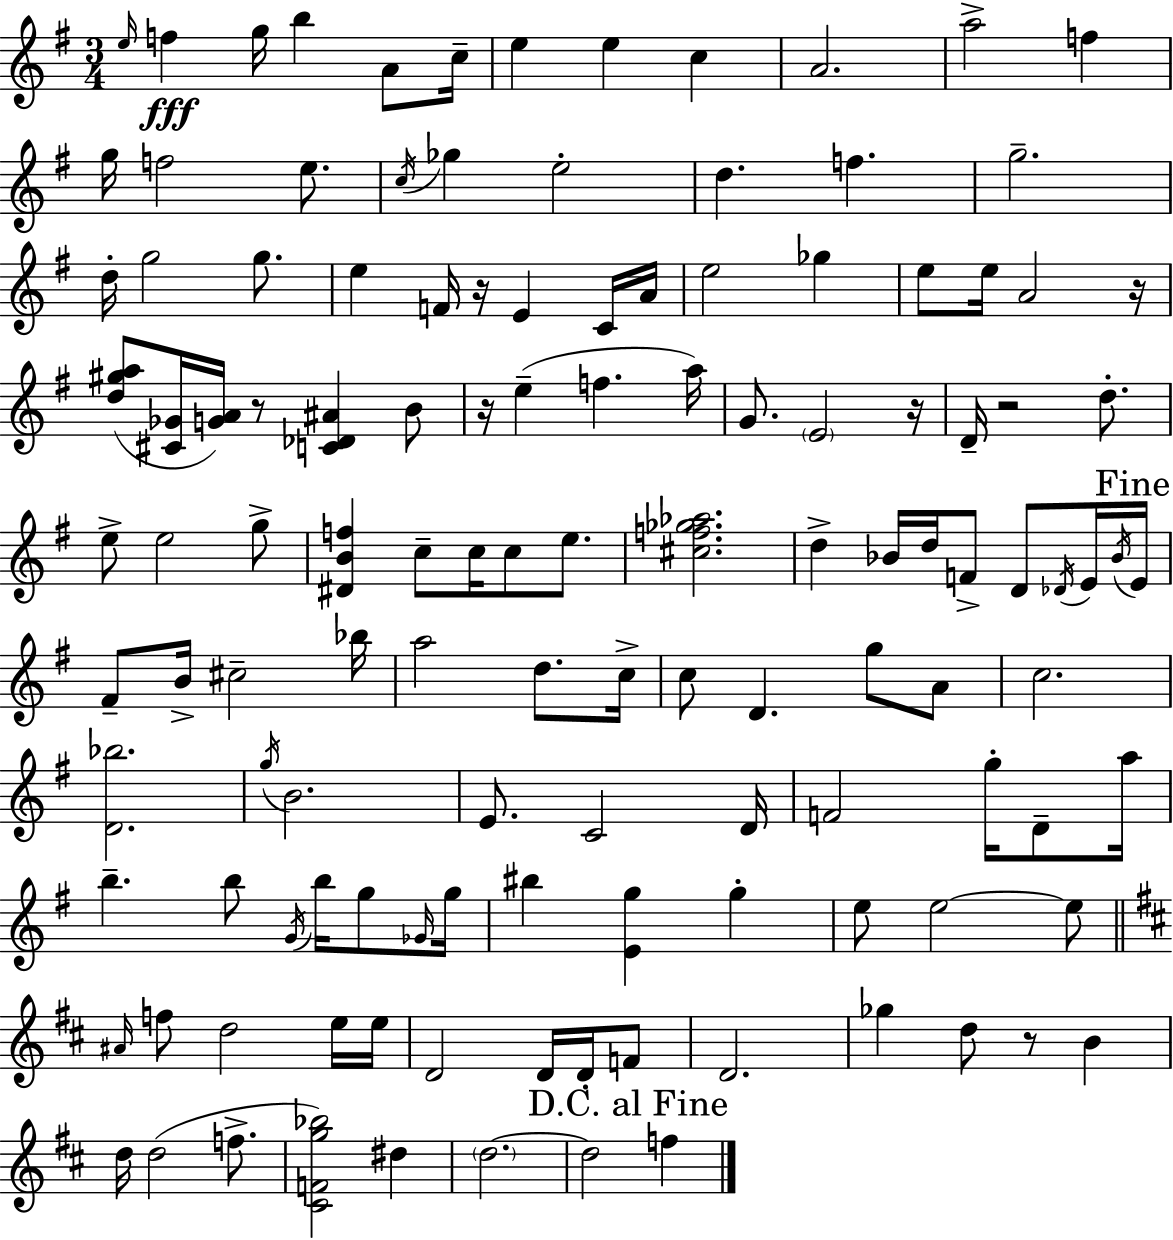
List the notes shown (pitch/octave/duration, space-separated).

{E5/s} F5/q G5/s B5/q A4/e C5/s E5/q E5/q C5/q A4/h. A5/h F5/q G5/s F5/h E5/e. {C5/s} Gb5/q E5/h D5/q. F5/q. G5/h. D5/s G5/h G5/e. E5/q F4/s R/s E4/q C4/s A4/s E5/h Gb5/q E5/e E5/s A4/h R/s [D5,G#5,A5]/e [C#4,Gb4]/s [G4,A4]/s R/e [C4,Db4,A#4]/q B4/e R/s E5/q F5/q. A5/s G4/e. E4/h R/s D4/s R/h D5/e. E5/e E5/h G5/e [D#4,B4,F5]/q C5/e C5/s C5/e E5/e. [C#5,F5,Gb5,Ab5]/h. D5/q Bb4/s D5/s F4/e D4/e {Db4/s} E4/s {Bb4/s} E4/s F#4/e B4/s C#5/h Bb5/s A5/h D5/e. C5/s C5/e D4/q. G5/e A4/e C5/h. [D4,Bb5]/h. {G5/s} B4/h. E4/e. C4/h D4/s F4/h G5/s D4/e A5/s B5/q. B5/e {G4/s} B5/s G5/e {Gb4/s} G5/s B#5/q [E4,G5]/q G5/q E5/e E5/h E5/e {A#4/s} F5/e D5/h E5/s E5/s D4/h D4/s D4/s F4/e D4/h. Gb5/q D5/e R/e B4/q D5/s D5/h F5/e. [C#4,F4,G5,Bb5]/h D#5/q D5/h. D5/h F5/q